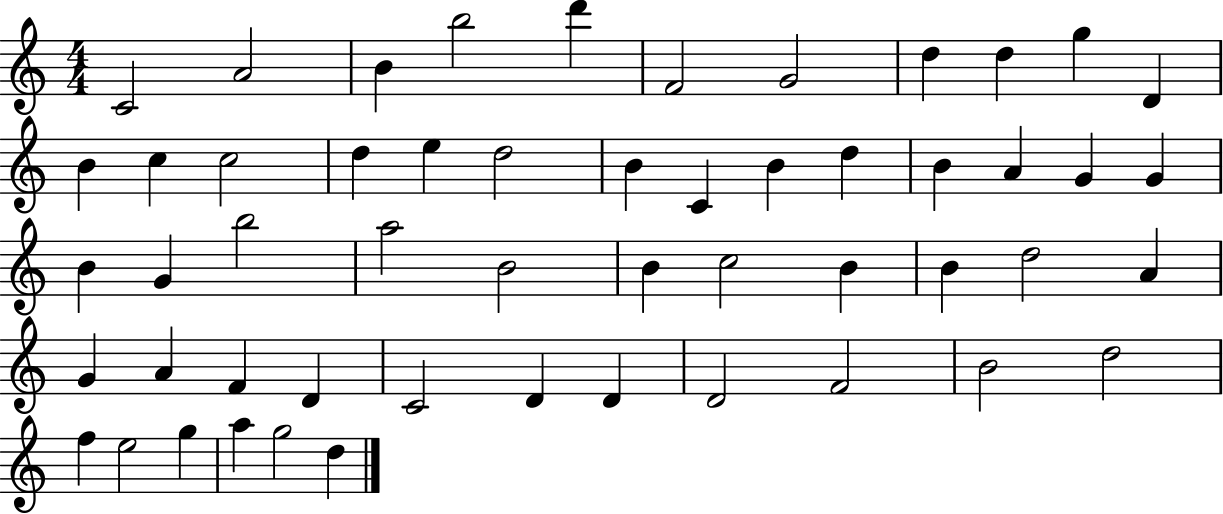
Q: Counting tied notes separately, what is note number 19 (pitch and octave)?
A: C4